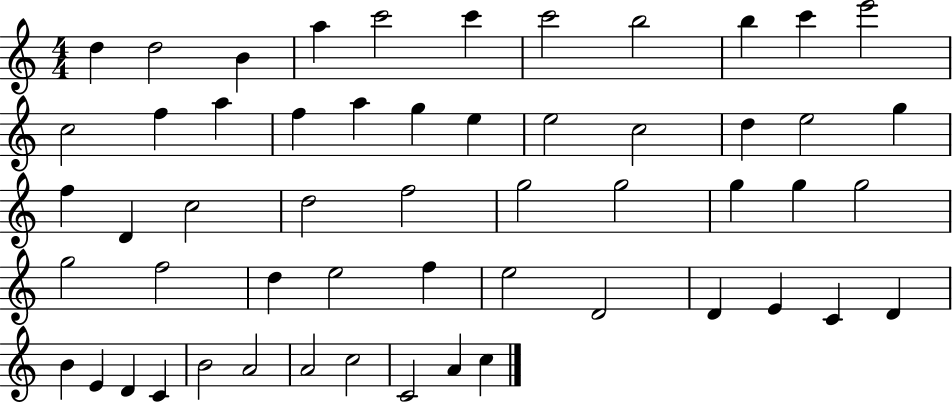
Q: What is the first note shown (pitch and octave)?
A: D5